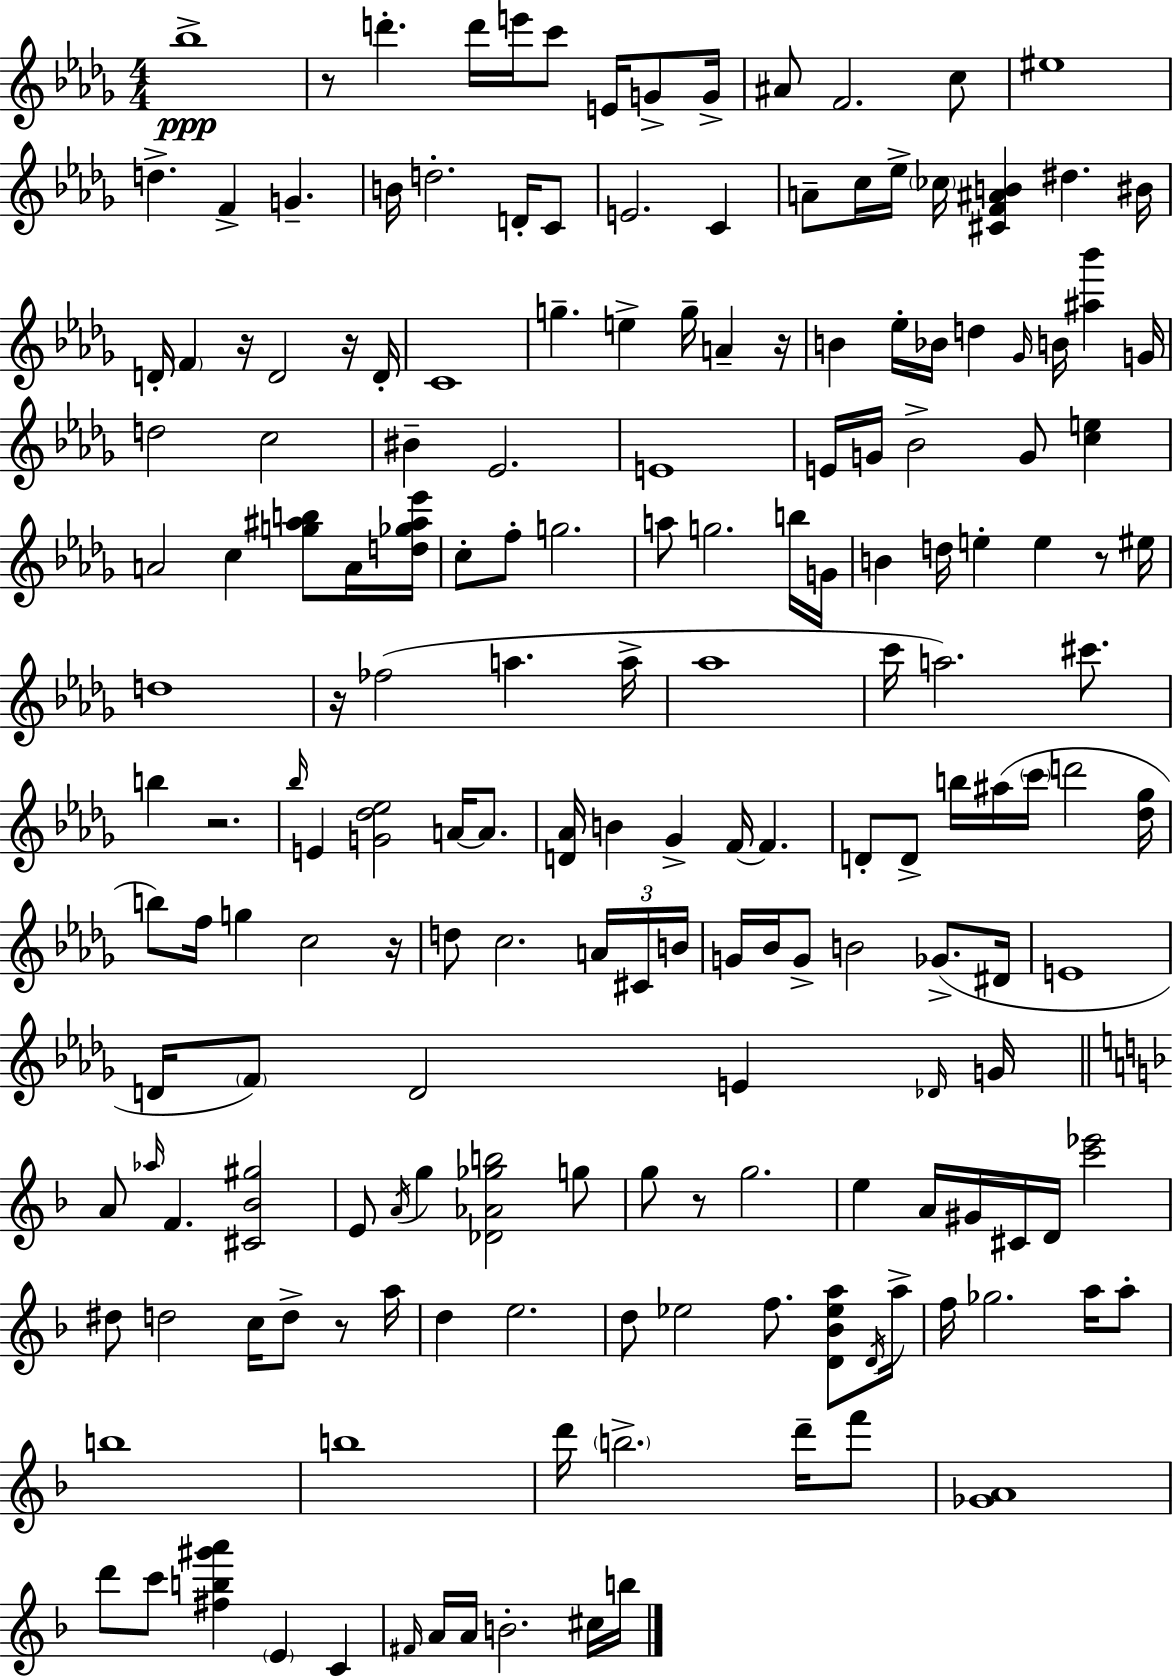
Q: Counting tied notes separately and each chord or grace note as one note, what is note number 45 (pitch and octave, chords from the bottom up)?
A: G4